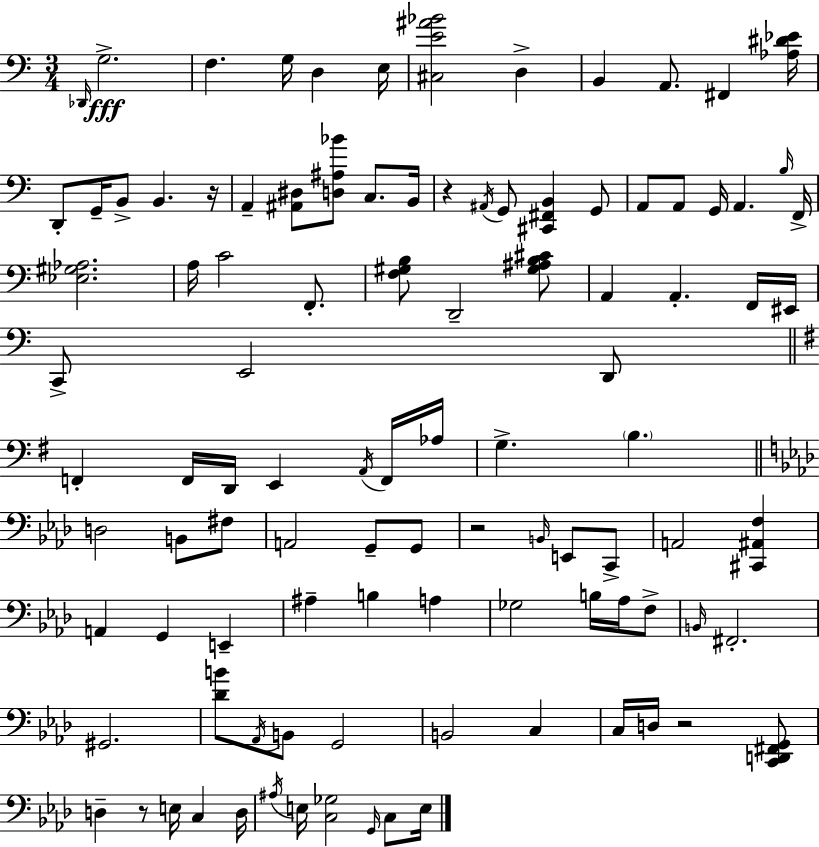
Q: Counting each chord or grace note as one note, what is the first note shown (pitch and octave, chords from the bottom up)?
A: Db2